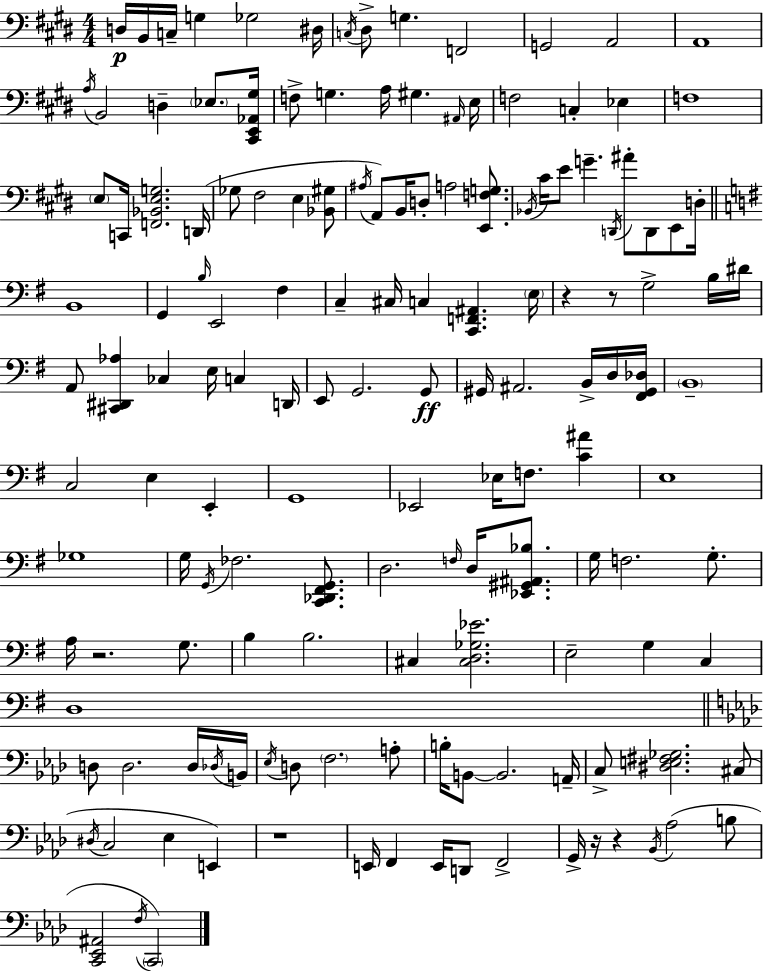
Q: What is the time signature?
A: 4/4